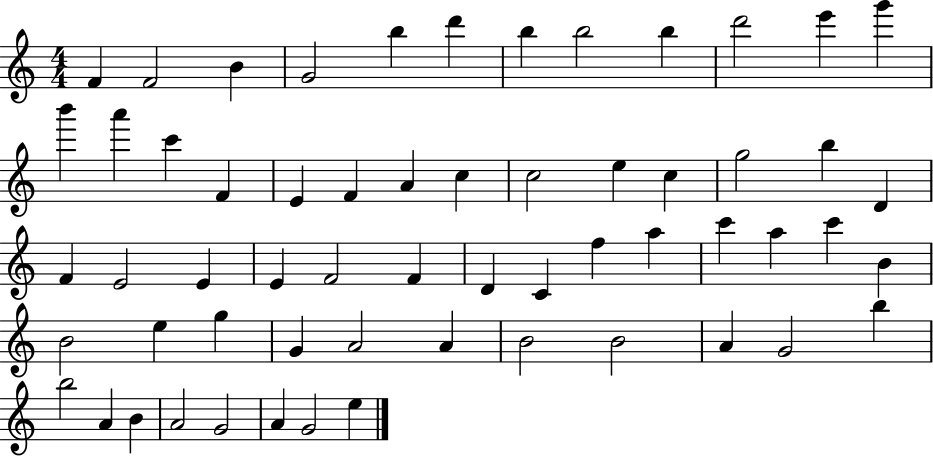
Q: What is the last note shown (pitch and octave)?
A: E5